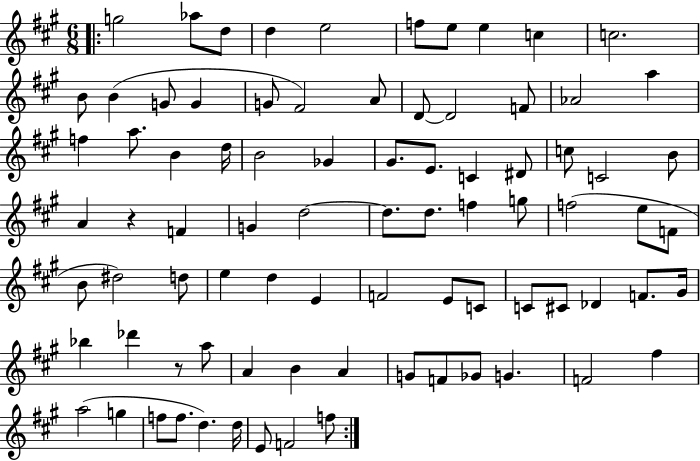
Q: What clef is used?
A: treble